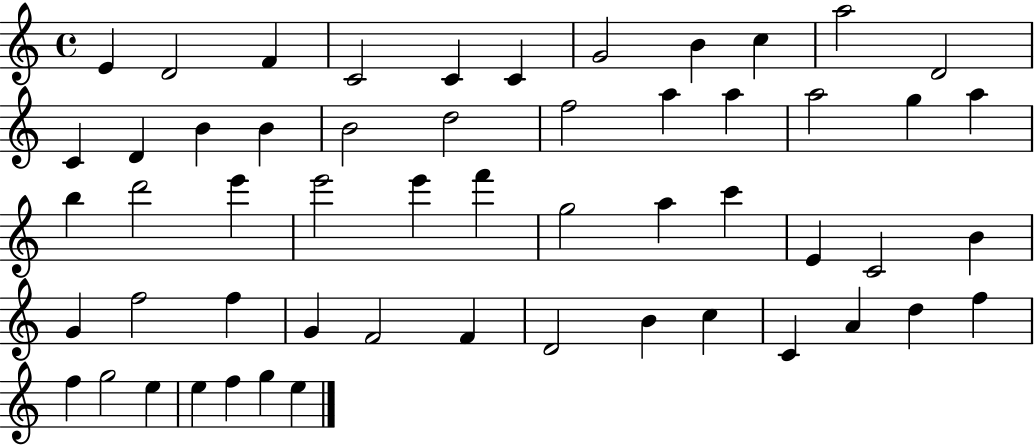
X:1
T:
M:C
L:1/8
K:C
E2 D4 F2 | C4 C2 C2 | G4 B2 c2 | a4 D4 |
C2 D2 B2 B2 | B4 d4 | f4 a2 a2 | a4 g2 a2 |
b2 d'4 e'2 | e'4 e'2 f'2 | g4 a2 c'2 | E2 C4 B2 |
G2 f4 f2 | G2 F4 F2 | D4 B2 c2 | C2 A2 d2 f2 |
f2 g4 e2 | e2 f2 g2 e2 |]